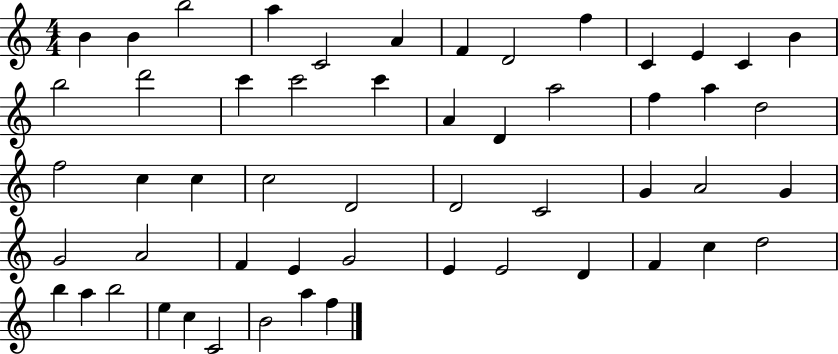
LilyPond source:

{
  \clef treble
  \numericTimeSignature
  \time 4/4
  \key c \major
  b'4 b'4 b''2 | a''4 c'2 a'4 | f'4 d'2 f''4 | c'4 e'4 c'4 b'4 | \break b''2 d'''2 | c'''4 c'''2 c'''4 | a'4 d'4 a''2 | f''4 a''4 d''2 | \break f''2 c''4 c''4 | c''2 d'2 | d'2 c'2 | g'4 a'2 g'4 | \break g'2 a'2 | f'4 e'4 g'2 | e'4 e'2 d'4 | f'4 c''4 d''2 | \break b''4 a''4 b''2 | e''4 c''4 c'2 | b'2 a''4 f''4 | \bar "|."
}